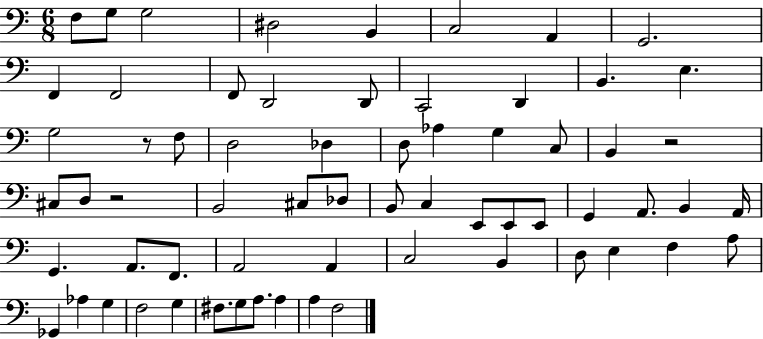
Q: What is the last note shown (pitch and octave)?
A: F3